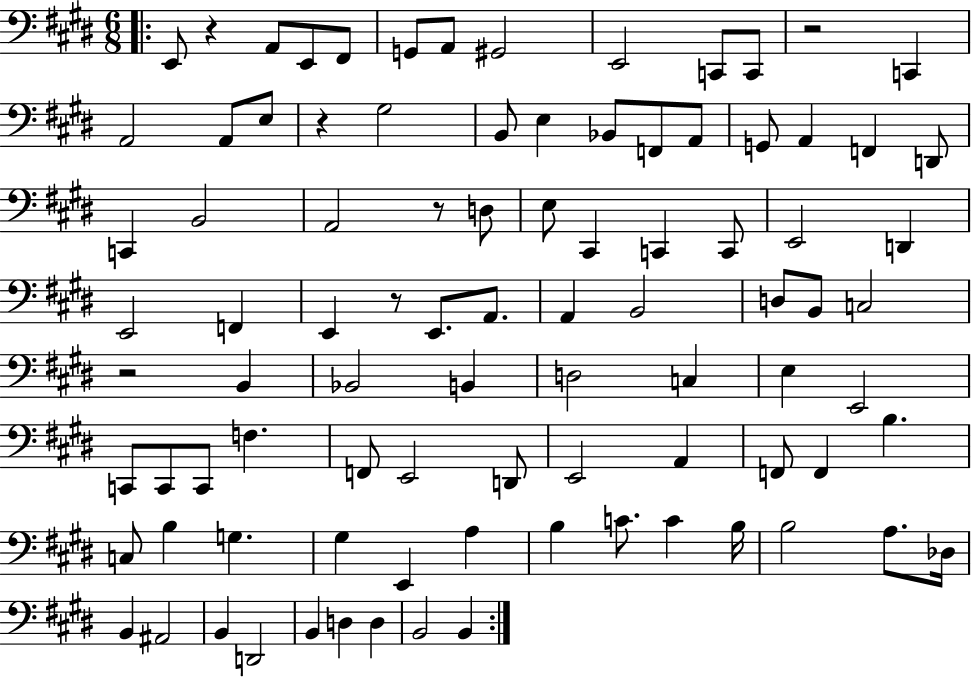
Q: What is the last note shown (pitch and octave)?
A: B2